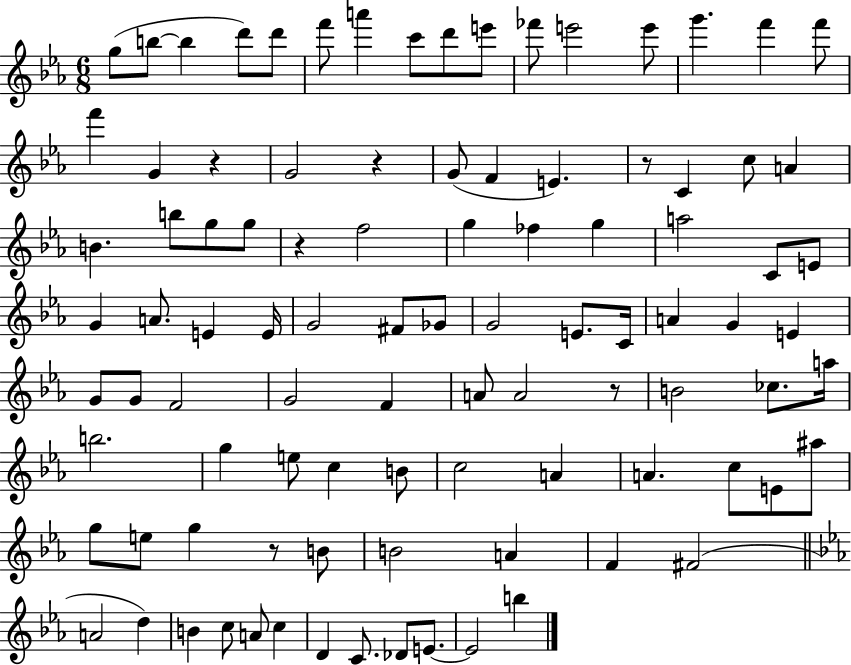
X:1
T:
M:6/8
L:1/8
K:Eb
(g =b- =b2 d') d' | f' =a'2 c' d' =e' | _f' =e'4 =e' | g'3 f'2 f' |
f'2 G2 z2 | G4 z2 | (G F2 =E3) | z C2 c =A2 |
=B3 =b g g | z2 f4 | g2 _f2 g2 | =a4 C =E |
G2 =A3/2 =E2 =E/2 | G4 ^F _G | G4 =E3/2 C/2 | =A2 G2 =E2 |
G G F4 | G4 F2 | =A =A4 z | =B4 _c3/2 =a/2 |
=b6 | g2 =e c2 =B | c4 =A2 | =A3 c =E ^a |
g =e g2 z =B | =B4 =A2 | F2 (^F4 ||
K:Eb
=A4 d2) | =B2 c =A c2 | D2 C3/2 _D =E3/2- | =E4 =b2 |]